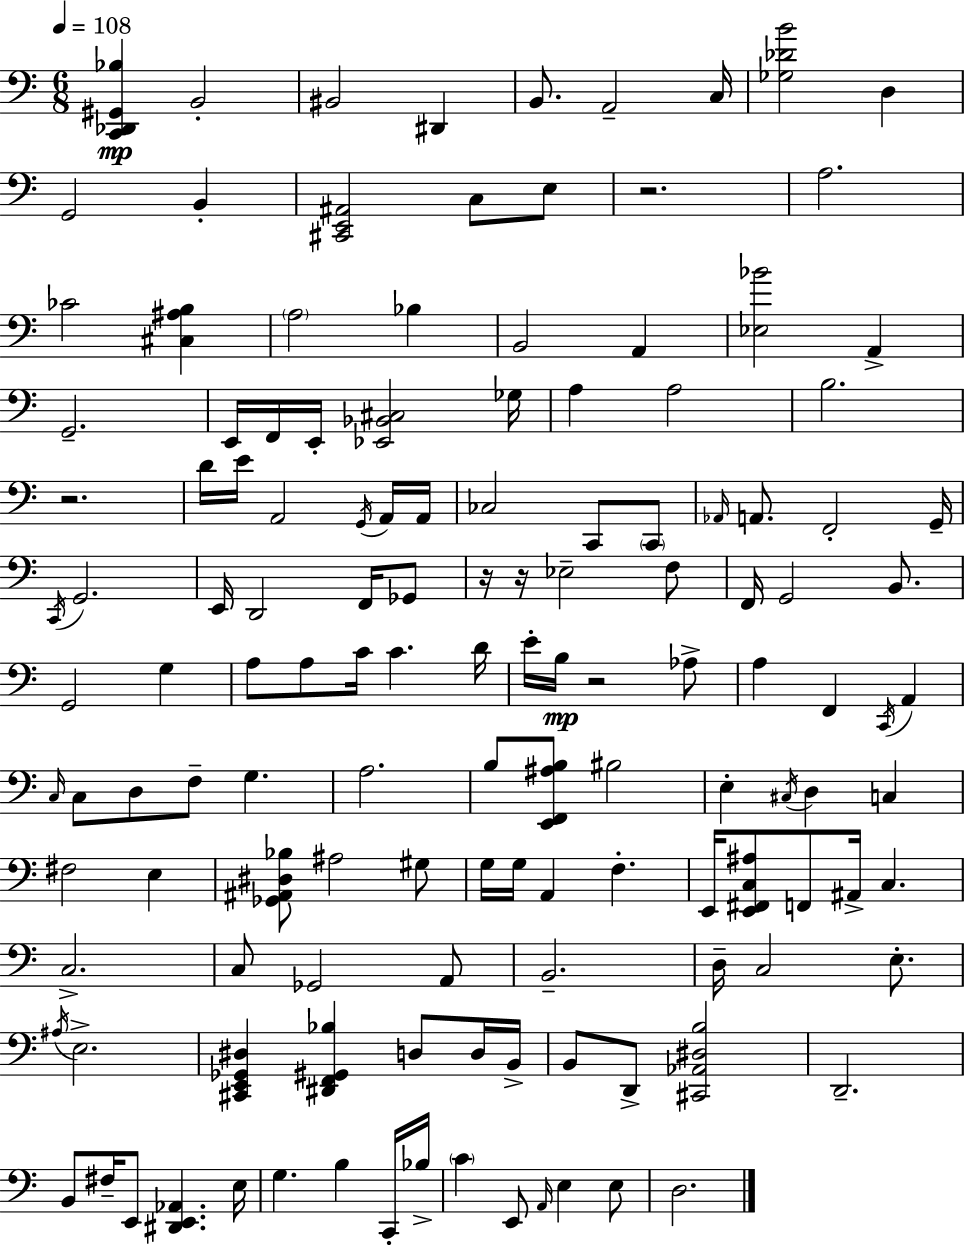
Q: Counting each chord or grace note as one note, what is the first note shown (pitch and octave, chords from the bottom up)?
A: [C2,Db2,G#2,Bb3]